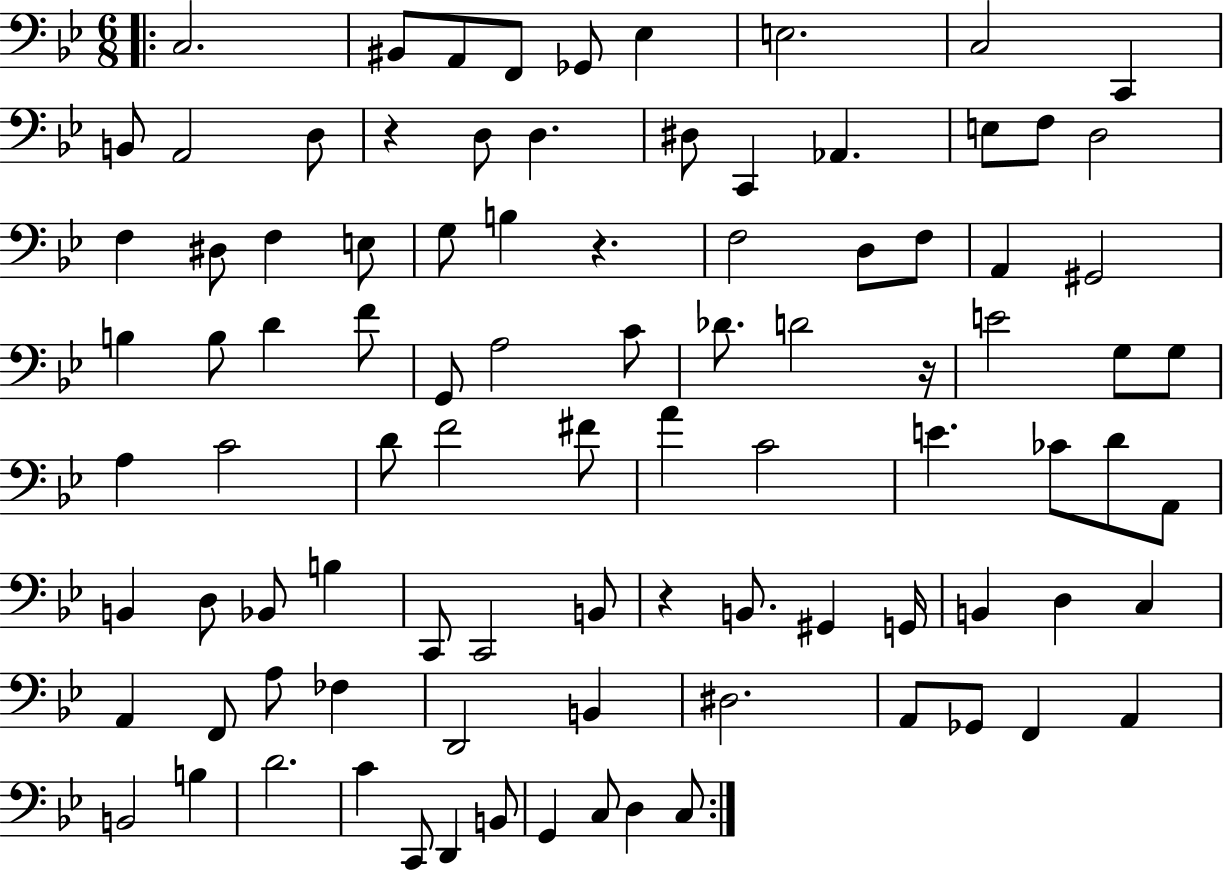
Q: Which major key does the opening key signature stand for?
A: Bb major